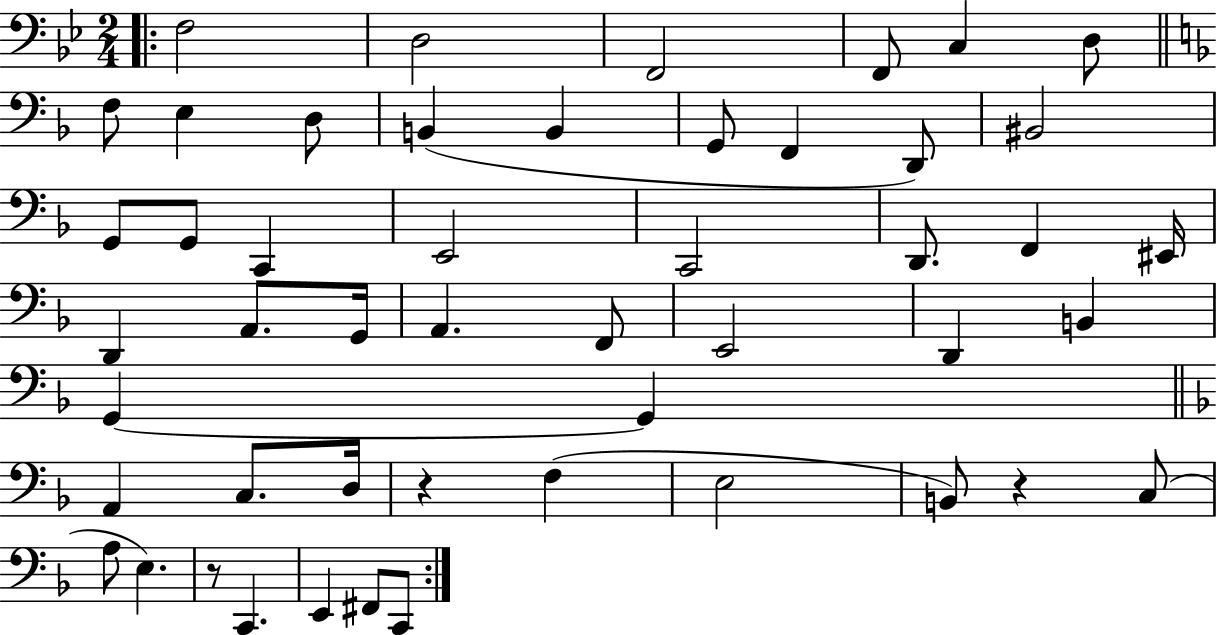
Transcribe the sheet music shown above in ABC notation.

X:1
T:
M:2/4
L:1/8
K:Bb clef=bass
|: F,4 | D,4 | F,,4 | F,, C,2 D, ||
K:Dm clef=bass
F, E,2 D, | (=B,,2 =B,,2 | G,, F,,2 D,,) | ^B,,4 |
G,, G,, C,,2 | E,,4 | C,,4 | D,,3/2 F,,2 ^E,,/2 |
D,,2 A,,3/2 G,,/2 | A,,3 F,, | E,,4 | D,,2 =B,,2 |
G,,2- G,,2 ||
K:F clef=bass
A,,2 C,3/2 D,/2 | z2 (F,2 | E,4 | =B,,) z2 (C, |
A, E,3) | z C,,3 | E,,2 ^F,, C,, :|